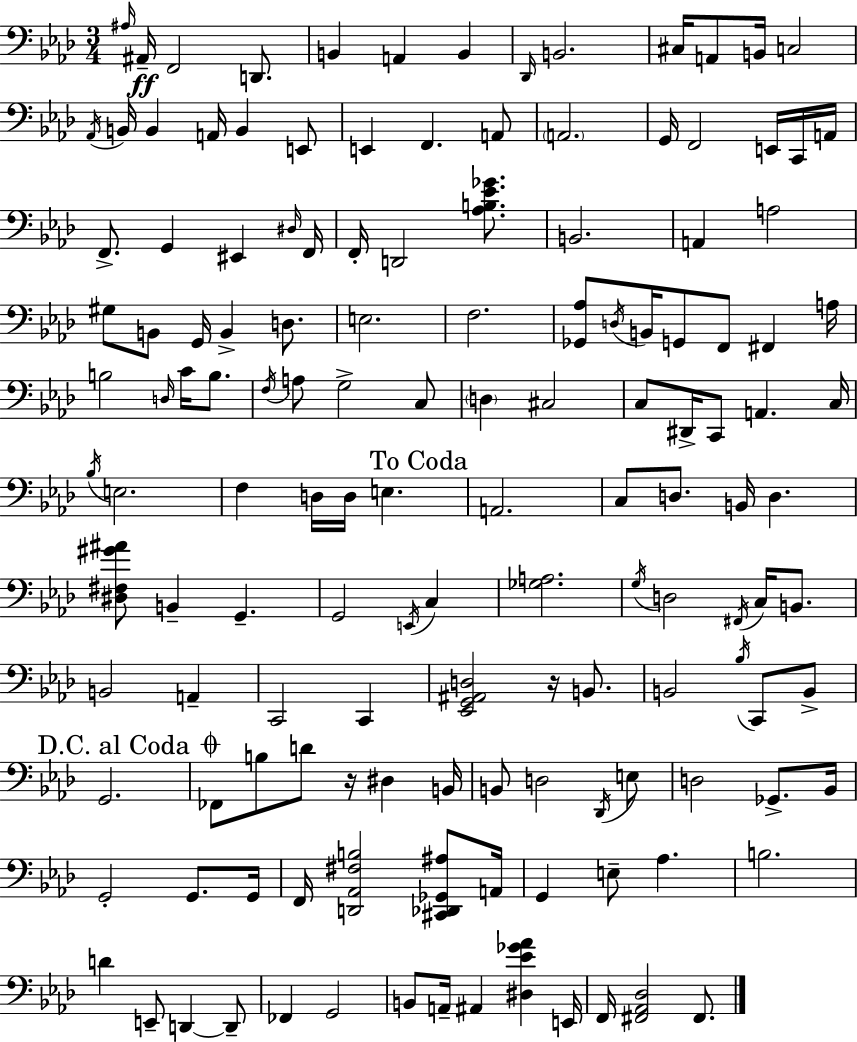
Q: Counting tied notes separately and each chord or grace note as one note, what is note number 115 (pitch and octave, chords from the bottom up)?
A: G2